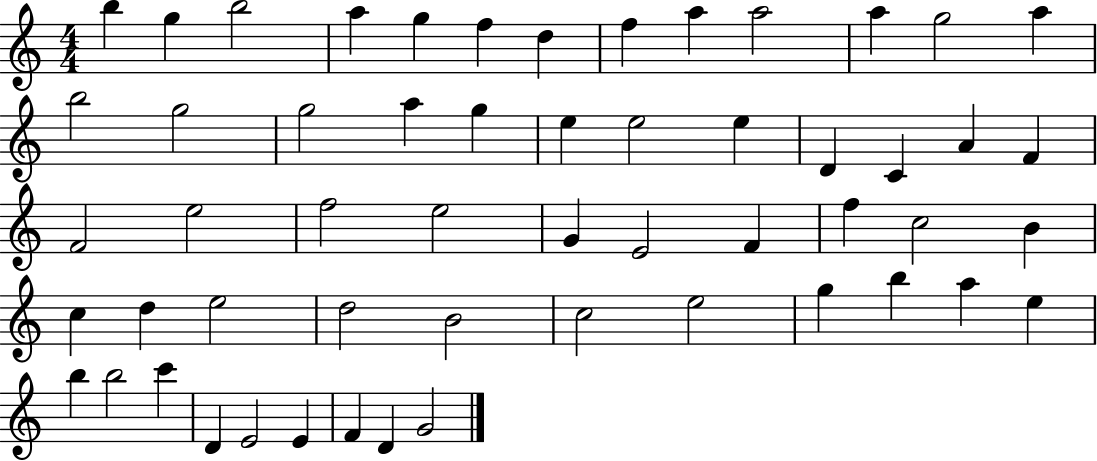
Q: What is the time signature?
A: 4/4